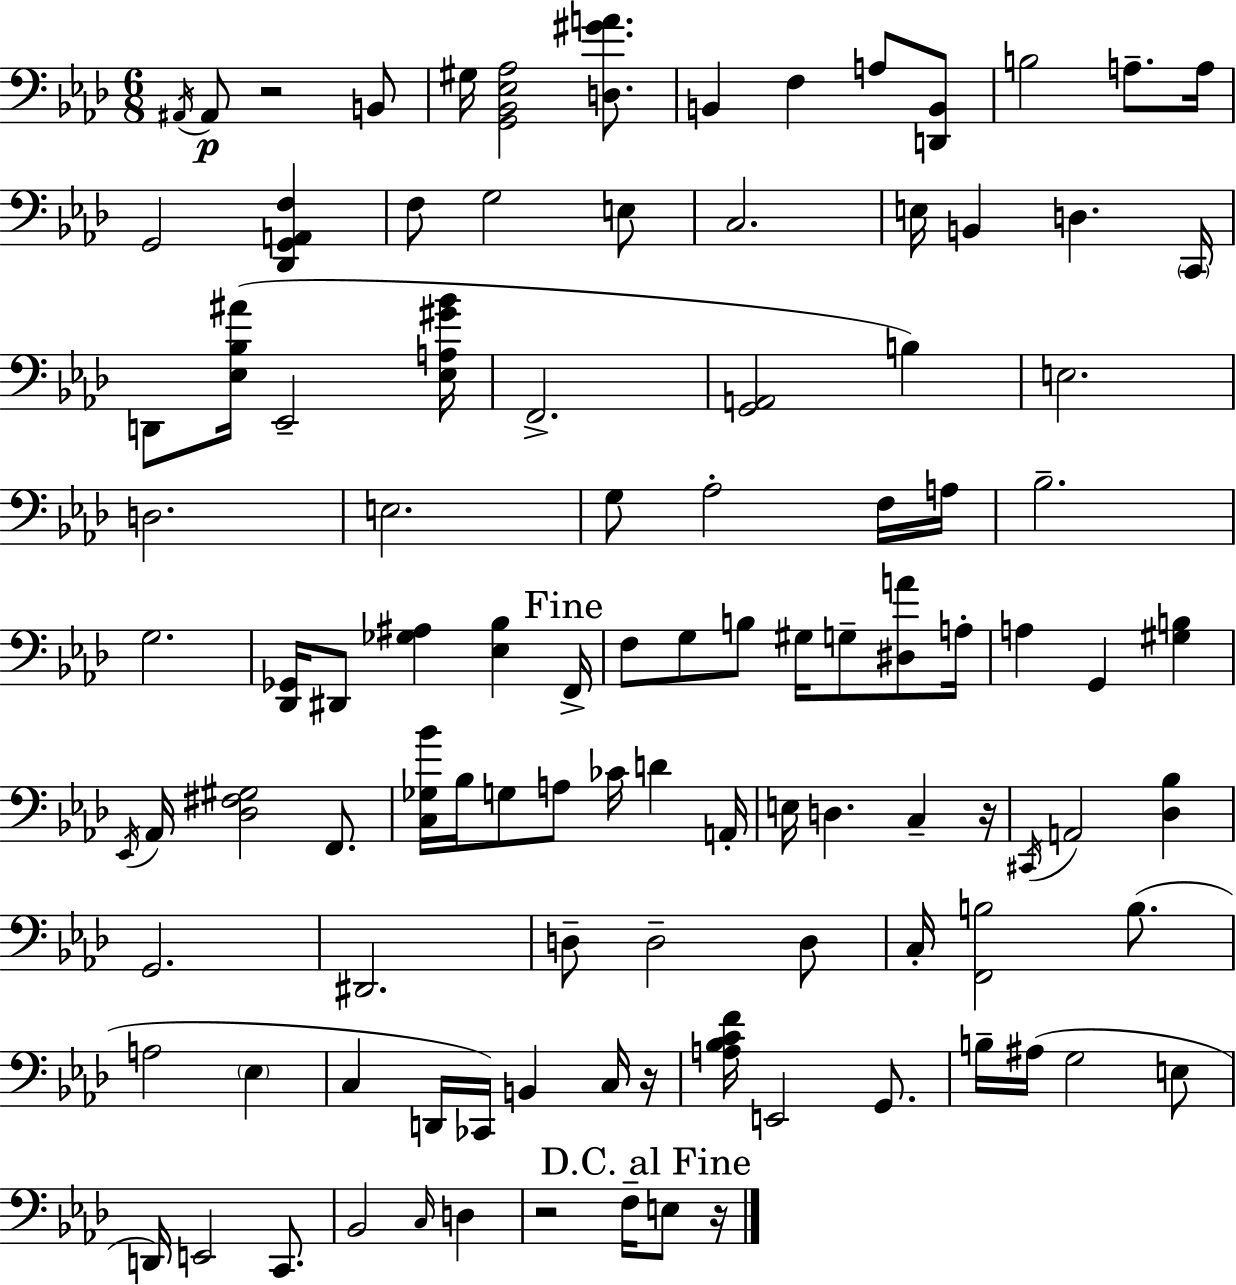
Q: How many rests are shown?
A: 5